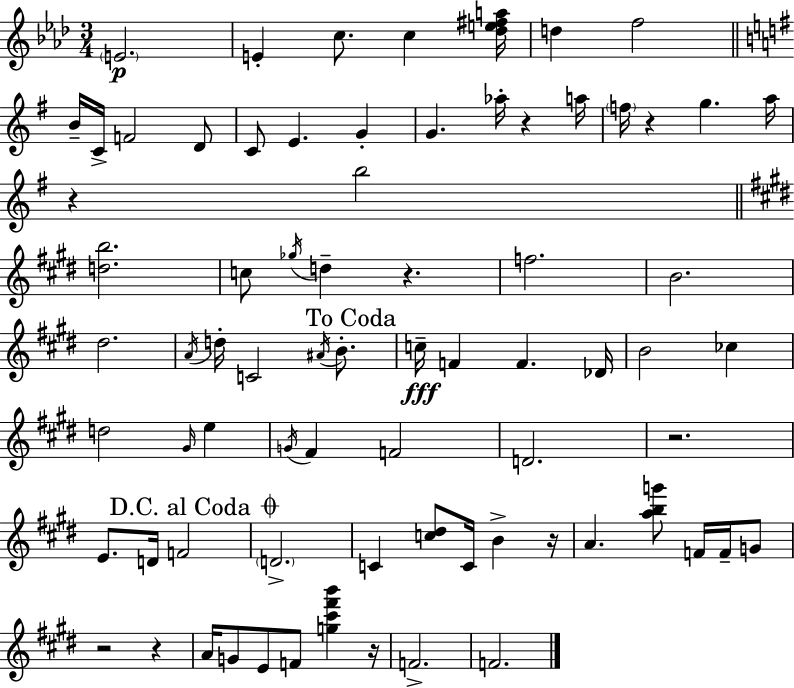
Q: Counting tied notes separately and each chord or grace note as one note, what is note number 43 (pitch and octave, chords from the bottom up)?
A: G4